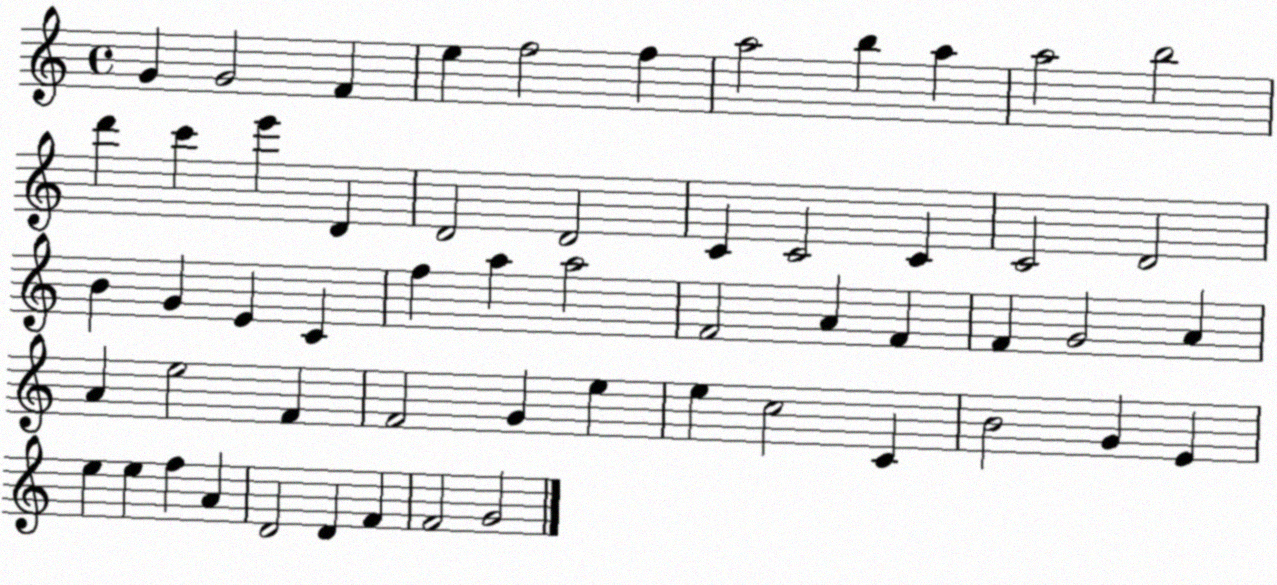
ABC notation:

X:1
T:
M:C
L:1/8
K:C
G2 G4 F2 | e2 f4 f2 | a4 b2 a2 | a4 b4 |
d'2 c'2 e'2 D2 | D4 D4 | C2 C4 C2 | C4 D4 |
B2 G2 E2 C2 | f2 a2 a4 | F4 A2 F2 | F2 G4 A2 |
A2 e4 F2 | F4 G2 e2 | e2 c4 C2 | B4 G2 E2 |
e2 e2 f2 A2 | D4 D2 F2 | F4 G4 |]